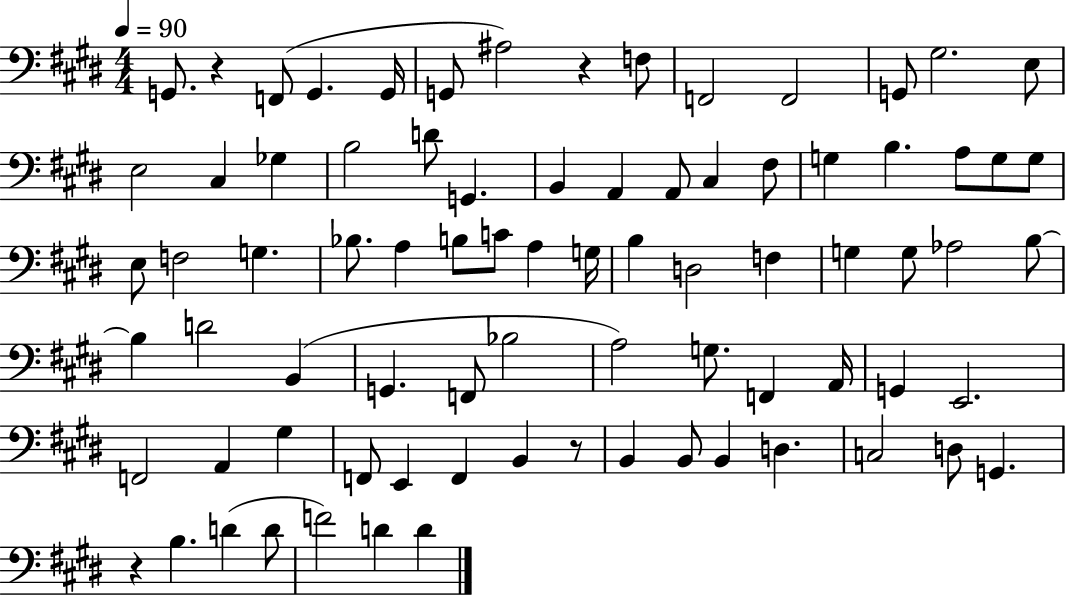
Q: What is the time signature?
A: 4/4